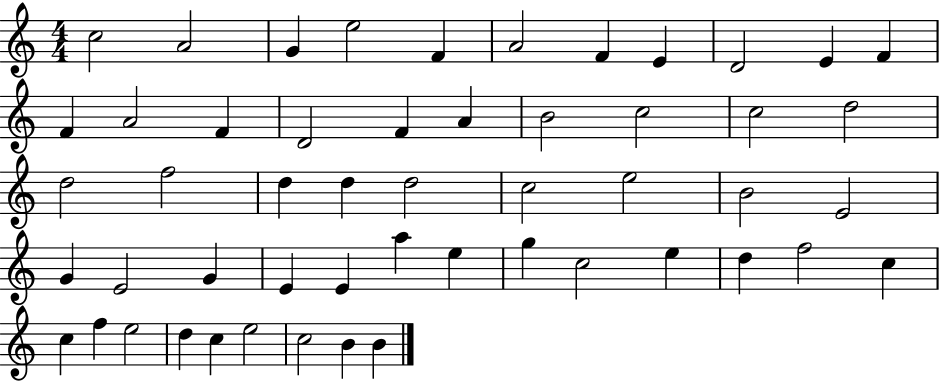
X:1
T:
M:4/4
L:1/8
K:C
c4 A4 | G2 e4 F2 | A4 F2 E2 | D4 E2 F2 |
F2 A4 F2 | D4 F2 A2 | B4 c4 | c4 d4 |
d4 f4 | d2 d2 d4 | c4 e4 | B4 E4 |
G2 E4 G2 | E2 E2 a2 e2 | g2 c4 e2 | d2 f4 c2 |
c2 f2 e4 | d2 c2 e4 | c4 B2 B2 |]